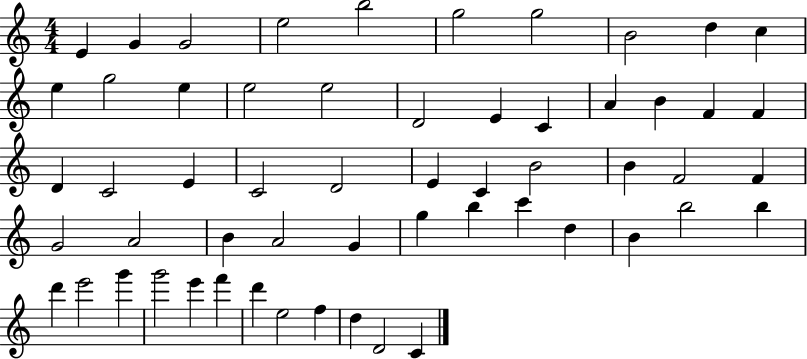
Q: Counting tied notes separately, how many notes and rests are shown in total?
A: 57